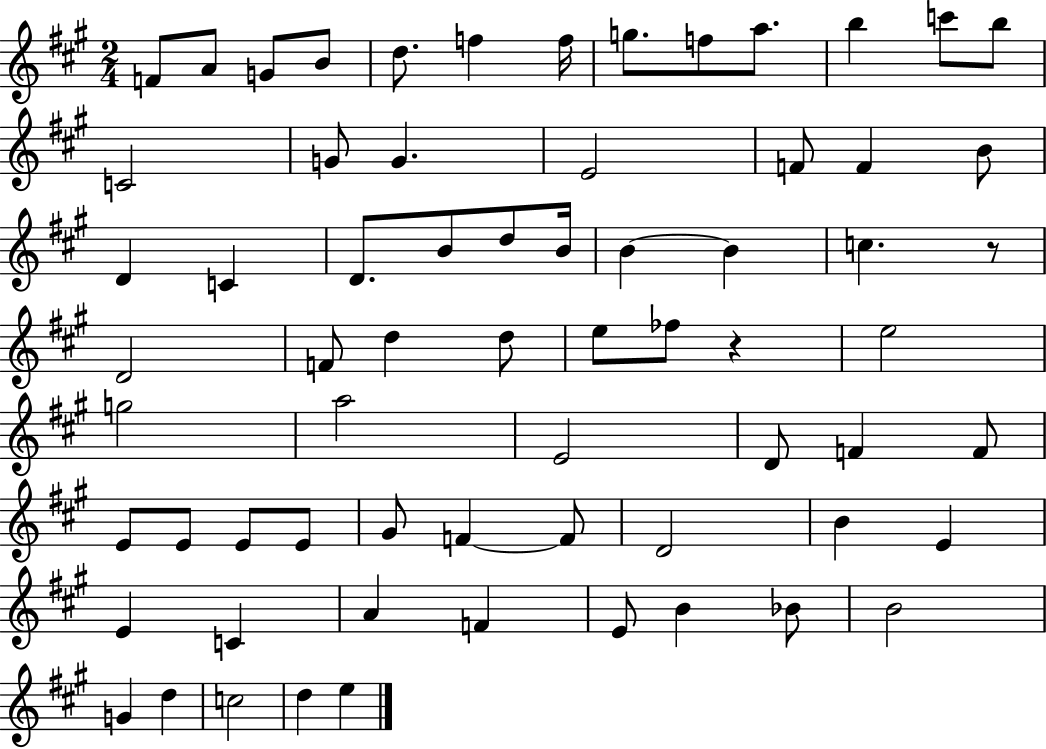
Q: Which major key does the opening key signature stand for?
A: A major